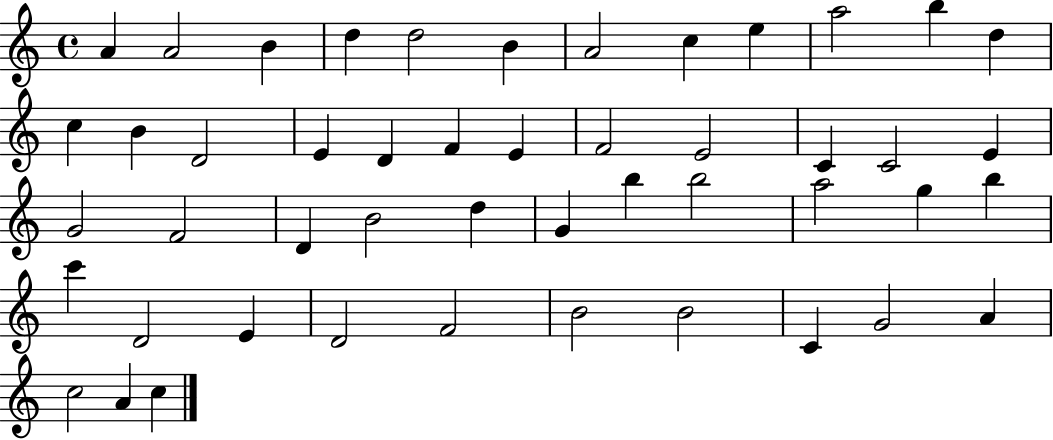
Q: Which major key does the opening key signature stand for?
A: C major